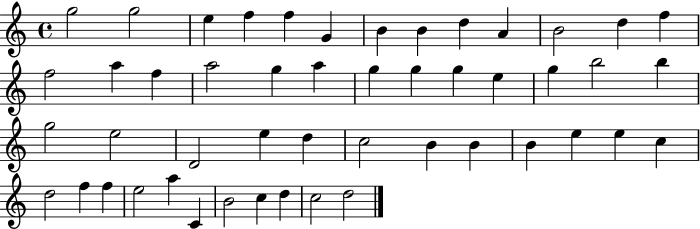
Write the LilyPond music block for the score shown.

{
  \clef treble
  \time 4/4
  \defaultTimeSignature
  \key c \major
  g''2 g''2 | e''4 f''4 f''4 g'4 | b'4 b'4 d''4 a'4 | b'2 d''4 f''4 | \break f''2 a''4 f''4 | a''2 g''4 a''4 | g''4 g''4 g''4 e''4 | g''4 b''2 b''4 | \break g''2 e''2 | d'2 e''4 d''4 | c''2 b'4 b'4 | b'4 e''4 e''4 c''4 | \break d''2 f''4 f''4 | e''2 a''4 c'4 | b'2 c''4 d''4 | c''2 d''2 | \break \bar "|."
}